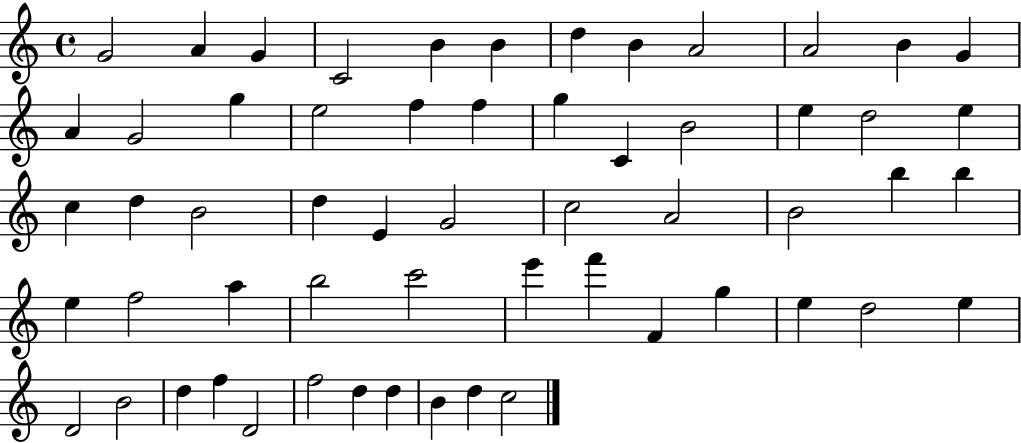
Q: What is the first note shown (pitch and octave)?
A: G4